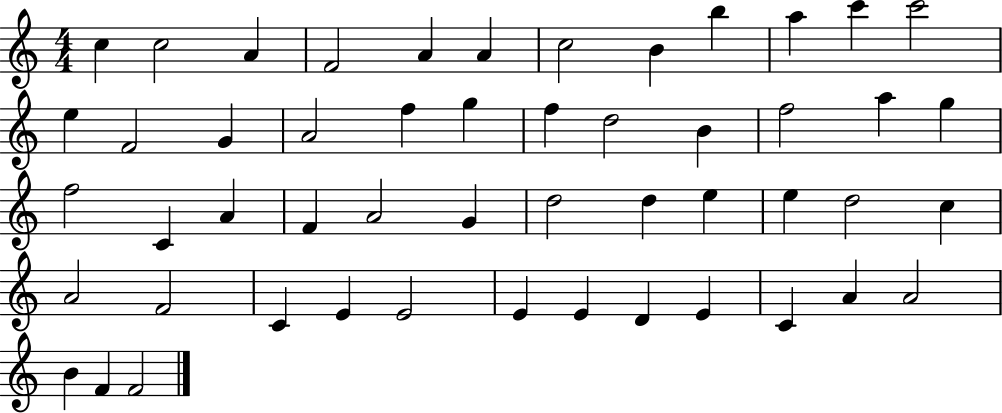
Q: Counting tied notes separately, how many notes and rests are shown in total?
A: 51